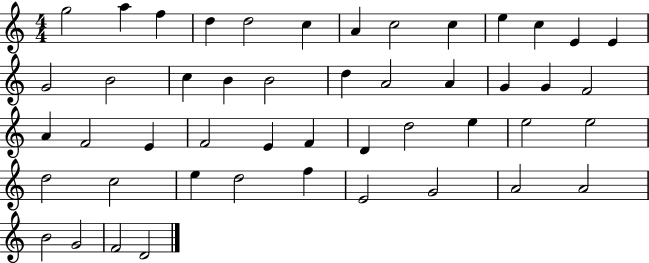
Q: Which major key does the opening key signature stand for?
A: C major